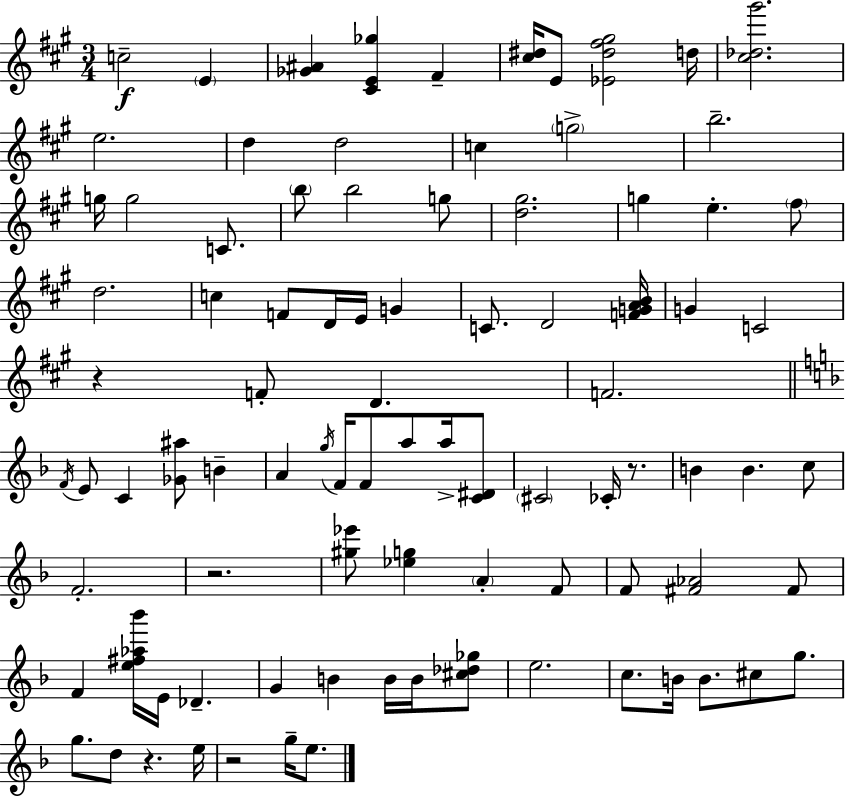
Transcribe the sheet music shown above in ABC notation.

X:1
T:
M:3/4
L:1/8
K:A
!f!!tenuto!=c4 E2 | [_G^A]2 [CE_g]2 !tenuto!F2 | [c^d]/2 E [_E^dfg]4 =d/2 | [c_dg']6 |
e6 | d2 d4 | =c2 !accent!=g4 | !tenuto!b6 |
=g/2 =g4 =C3/2 | b b4 =g | [dg]6 | =g2 .e3 f |
d6 | =c2 =F D/2 E/2 =G2 | =C3/2 D4 [=F=GAB]/2 | =G2 =C4 |
z2 .=F D3 | =F6 ||
K:F
{/F/2} E C2 [_G^a] !tenuto!=B2 | A2 {/g/2} F/2 F a !accent!a/2 [C^D] | ^C4 ._C/2 z3/2 | =B2 =B3 c |
.F6 | z6 | [^g_e'] [_e=g]2 .A2 F | F [^F_A]4 ^F |
F2 [e^f_ab']/2 E/2 !tenuto!_D3 | G2 =B2 =B/2 =B/2 [^c_d_g] | e6 | c3/2 =B/2 =B3/2 ^c g3/2 |
g3/2 d z3 e/2 | z4 !tenuto!g/2 e3/2 |]